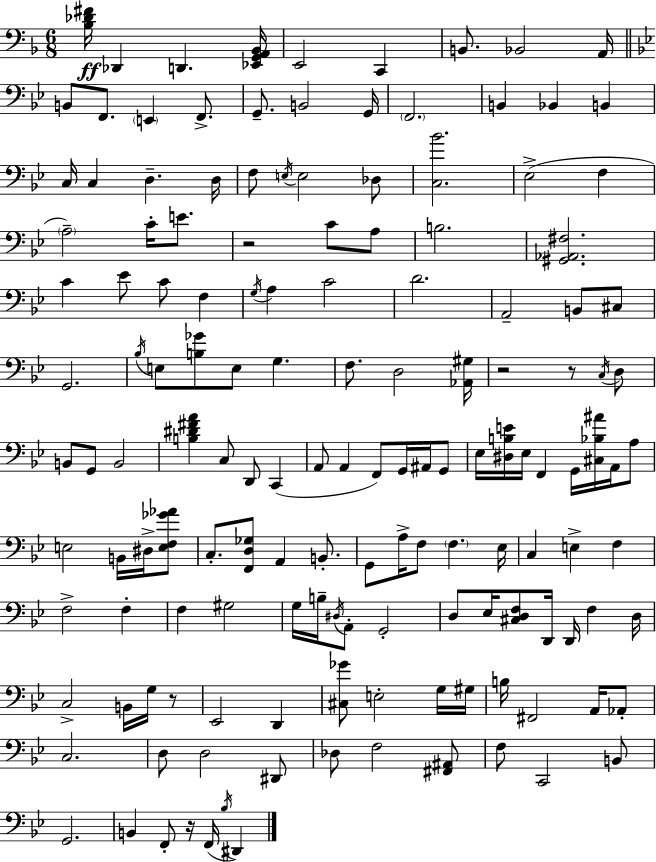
X:1
T:
M:6/8
L:1/8
K:Dm clef=bass
!ff![B,_D^F]/2 _D,,2 =D,,3 [_E,,G,,A,,B,,]/2 | E,,4 C,,2 | =B,,3/2 _B,,4 A,,/2 ||
K:Bb clef=bass
=B,, F,,3/2 =E,,2 !accent!F,,3/2 | !tenuto!G,,3/2 =B,,4 G,,/2 | F,,6 | =B,,2 _B,,2 =B,,2 |
C,/2 C,2 !tenuto!D,3 D,/2 | F, {/=E,/2} =E,4 _D, | [C,B]6 | (!accent!E,4 F,2 |
!tenuto!A,4) .C/2 =E3/2 | z4 C A, | =B,6 | [^G,,_A,,^F,]6 |
C2 E C F,2 | {/G,/2} A,2 C4 | D6 | !tenuto!A,,4 =B,, ^C, |
G,,6 | {/B,/2} =E, [=B,_G] =E, =G,3 | F,3/2 D,4 [_A,,^G,]/2 | z4 z {/C,/2} D, |
=B,, G,, =B,,4 | [=B,^D^FA]2 C, =D,, (C,,2 | A,, A,,2 F,,) G,,/2 ^A,,/2 G,, | E,/2 [^D,=B,=E]/2 _E,/2 F,,2 G,,/2 [^C,_B,^A]/2 =A,,/2 =A, |
=E,4 =B,,/2 !accent!^D,/2 [=E,F,_G_A] | .C,3/2 [F,,D,_G,] A,,2 .=B,,3/2 | G,, !accent!A,/2 F, F,3 E,/2 | C,2 !accent!=E,2 F,2 |
!accent!F,4 .F,2 | F,2 ^G,4 | G,/2 !tenuto!=B,/2 {/^D,/2} .A,, .G,,4 | D, E,/2 [^C,D,F,] D,,/2 D,,/2 F,2 D,/2 |
!accent!C,4 =B,,/2 G,/2 z | E,,4 D,,2 | [^C,_G] .=E,4 =G,/2 ^G,/2 | =B,/2 ^F,,4 A,,/2 ._A,, |
C,6 | D, D,4 ^D,, | _D, F,4 [^F,,^A,,] | F, C,,4 =B,, |
G,,6 | =B,,2 .F,, z/2 (F,,/2 {/_B,/2} ^D,,2) |]